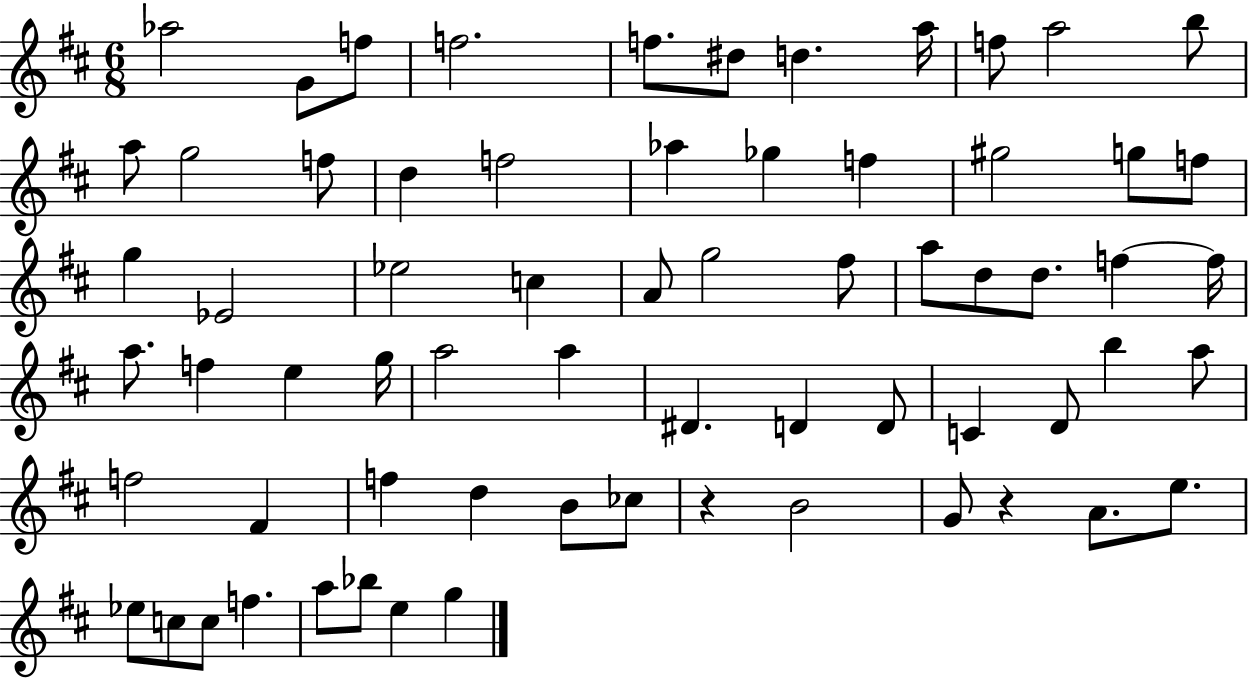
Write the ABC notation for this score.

X:1
T:
M:6/8
L:1/8
K:D
_a4 G =f | =f6 | =f3/2 ^d =d3 a/2 | =f a4 b |
a g4 =f | d2 =f4 | _a2 _g2 =f2 | ^g4 =g =f |
g2 _E4 | _e4 =c2 | A g4 f | a d d3/2 =f2- =f/2 |
a3/2 =f2 e2 g/2 | a4 a2 | ^D3 =D2 =D | =C2 D b2 a |
=f4 ^F2 | =f2 d2 B _c | z2 B4 | G z2 A3/2 e3/2 |
_e =c =c =f3 | a _b e2 g2 |]